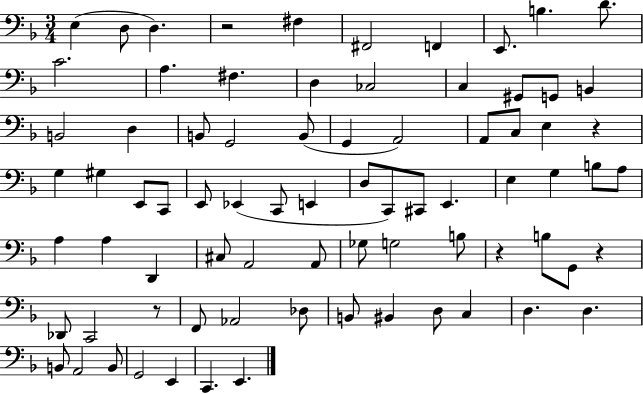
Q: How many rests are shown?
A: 5